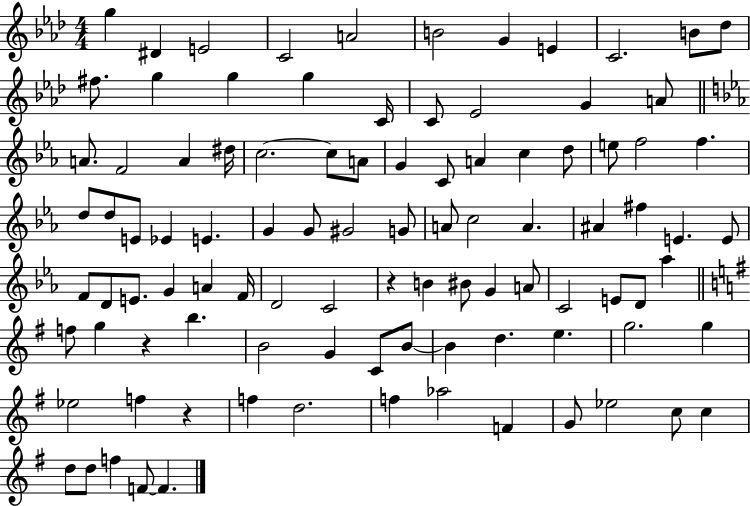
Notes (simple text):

G5/q D#4/q E4/h C4/h A4/h B4/h G4/q E4/q C4/h. B4/e Db5/e F#5/e. G5/q G5/q G5/q C4/s C4/e Eb4/h G4/q A4/e A4/e. F4/h A4/q D#5/s C5/h. C5/e A4/e G4/q C4/e A4/q C5/q D5/e E5/e F5/h F5/q. D5/e D5/e E4/e Eb4/q E4/q. G4/q G4/e G#4/h G4/e A4/e C5/h A4/q. A#4/q F#5/q E4/q. E4/e F4/e D4/e E4/e. G4/q A4/q F4/s D4/h C4/h R/q B4/q B#4/e G4/q A4/e C4/h E4/e D4/e Ab5/q F5/e G5/q R/q B5/q. B4/h G4/q C4/e B4/e B4/q D5/q. E5/q. G5/h. G5/q Eb5/h F5/q R/q F5/q D5/h. F5/q Ab5/h F4/q G4/e Eb5/h C5/e C5/q D5/e D5/e F5/q F4/e F4/q.